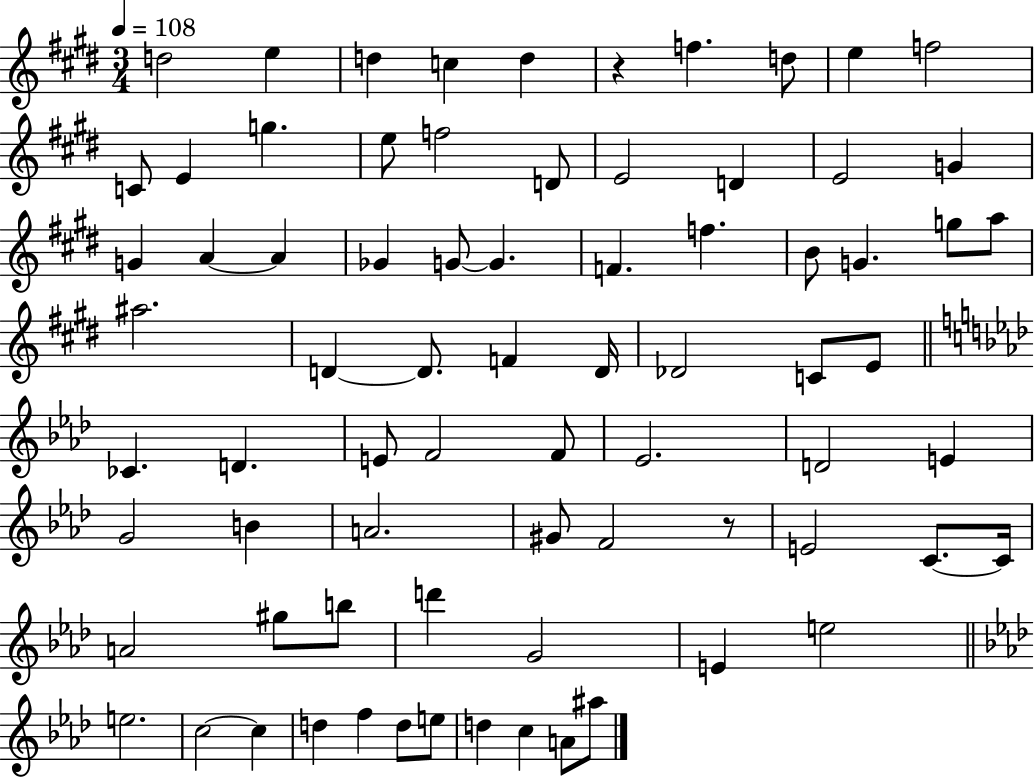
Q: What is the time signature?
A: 3/4